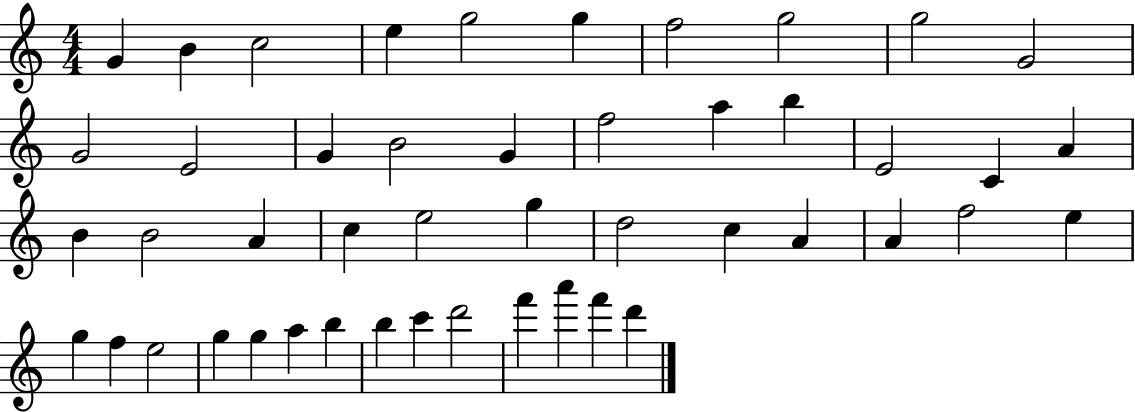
G4/q B4/q C5/h E5/q G5/h G5/q F5/h G5/h G5/h G4/h G4/h E4/h G4/q B4/h G4/q F5/h A5/q B5/q E4/h C4/q A4/q B4/q B4/h A4/q C5/q E5/h G5/q D5/h C5/q A4/q A4/q F5/h E5/q G5/q F5/q E5/h G5/q G5/q A5/q B5/q B5/q C6/q D6/h F6/q A6/q F6/q D6/q